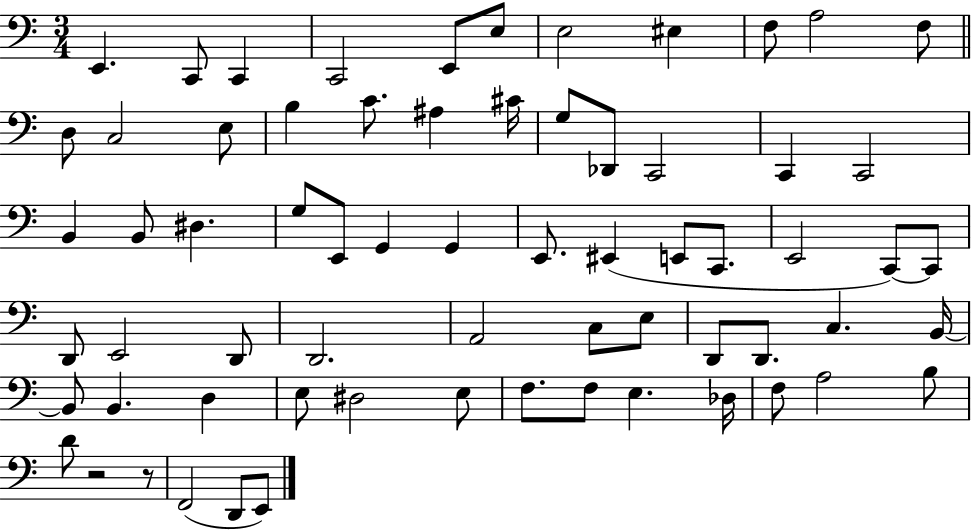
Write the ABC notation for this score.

X:1
T:
M:3/4
L:1/8
K:C clef=bass
E,,3 C,, C,,2 | C,,4 E,, E, | E,4 ^E,2 | F, A,4 F, ||
K:Am clef=bass
D, C,4 E, | B,2 C3/2 ^A,2 ^C/2 | G, _D,, C,,4 | C,,2 C,,4 |
B,,2 B,, ^D,3 | G, E,, G,,2 G,,2 | E,,3/2 (^E,,2 =E,, C,,3/2 | E,,4 C,,-) C,, |
D,, E,,4 D,, | D,,6 | A,,4 C, E, | D,, D,,3/2 C,3 B,,/2- |
B,, B,,3 D,2 | E, ^D,4 E, | F,3/2 F, E,3 _D,/2 | F, A,4 B, |
D z4 z | (F,,4 D,, E,,) |]